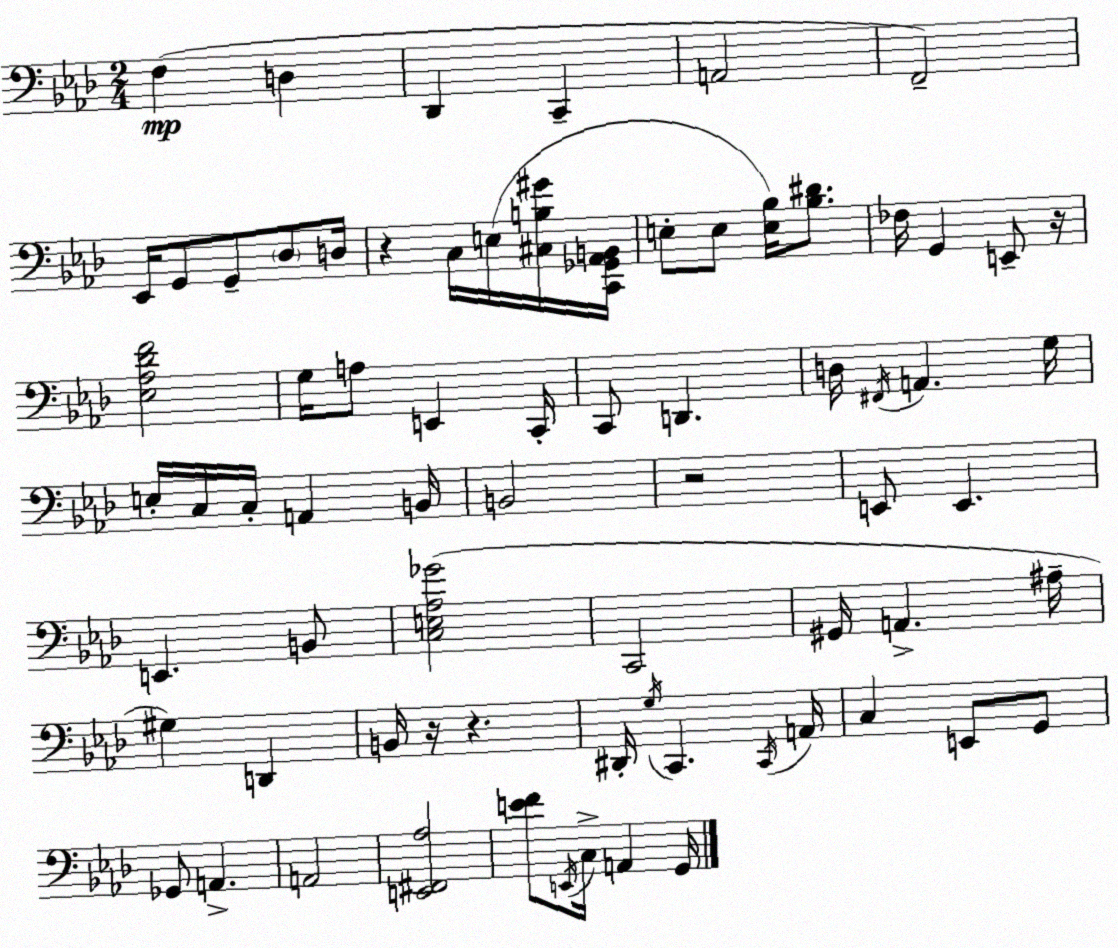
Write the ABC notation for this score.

X:1
T:
M:2/4
L:1/8
K:Fm clef=bass
(!mp!F,2 =D,2 | D,,2 !tenuto!C,,2 | =A,,4 | !tenuto!F,,4) |
E,,/2 G,, !tenuto!G,, D, =D,/2 | z2 C,/2 (=E,/2 [^C,=B,^G]/2 [=C,,_G,,A,,=B,,]/2 | .=E, =E, [=E,B,]/2) [B,^D]3/2 | _F,/2 G,,2 !tenuto!=E,, z/2 |
[E,A,DF]4 | G,/2 =A, =E,,2 .C,,/2 | C,, =D,,3 | =D,/2 {/^F,,/2} =A,,3 G,/2 |
.=E,/2 C,/2 .C,/2 =A,,2 =B,,/2 | =B,,4 | z4 | =E,, =E,,3 |
=E,,3 =B,, | ([C,=E,A,_G]4 | C,,4 | ^G,,/2 !accent!=A,,3 !tenuto!^A,/2 |
^G,2) =D,,2 | =B,,/2 z/2 z3 | .^D,,/2 {/G,/2} C,,3 {/C,,/2} =A,,/2 | C,2 =E,, G,, |
_G,, !accent!=A,,3 | =A,,4 | [=E,,^F,,A,]4 | [=EF] {/=E,,/2} !accent!C,/2 =A,,2 G,,/2 |]